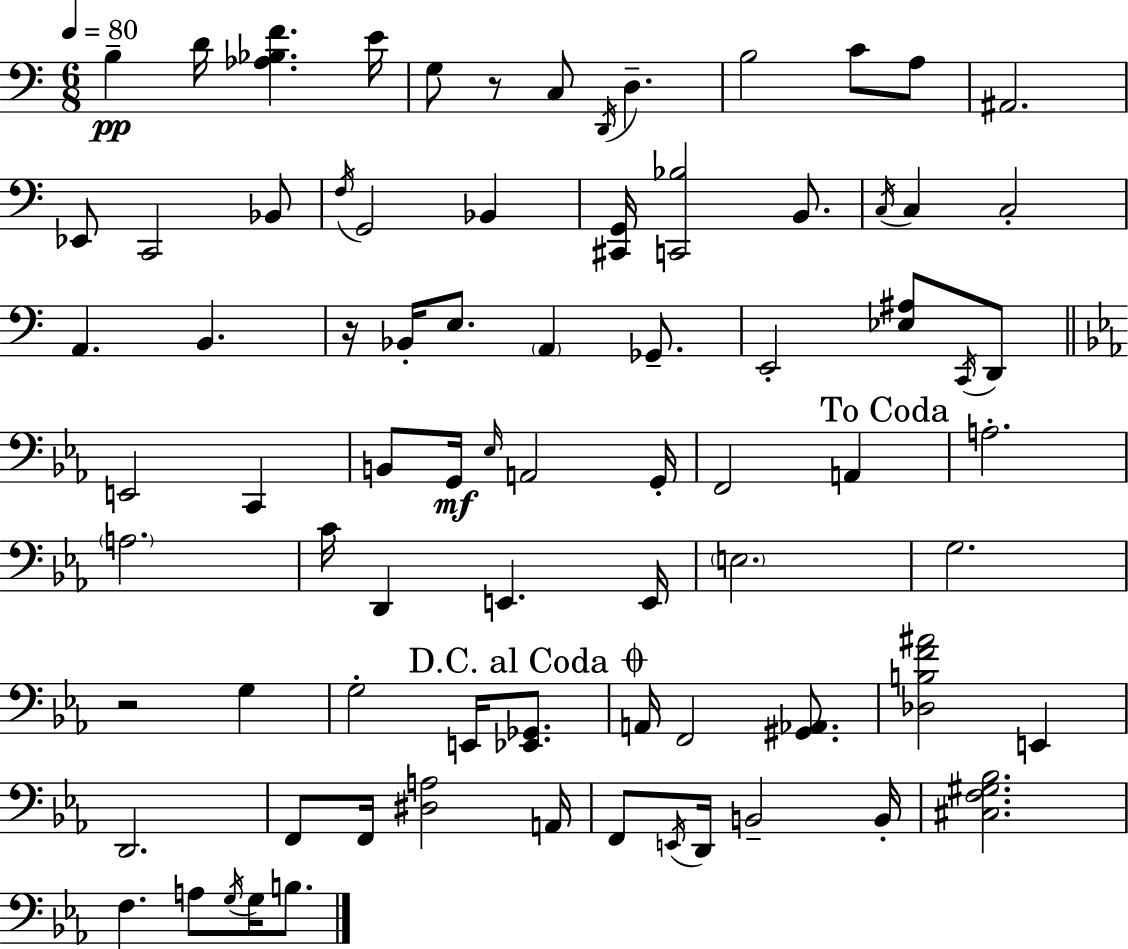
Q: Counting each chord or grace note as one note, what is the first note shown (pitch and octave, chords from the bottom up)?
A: B3